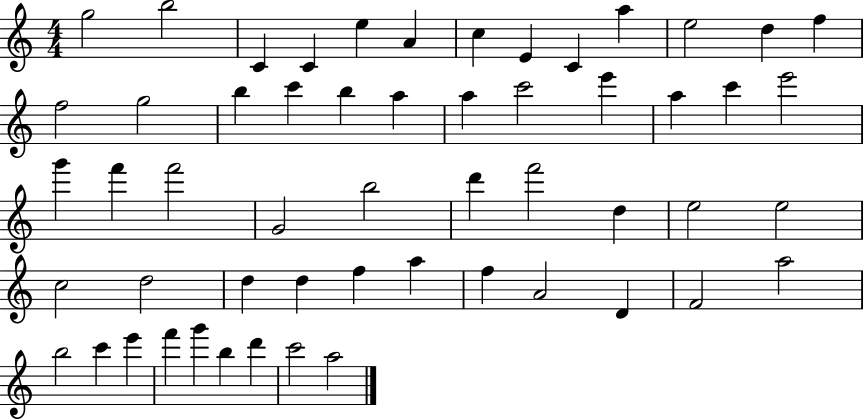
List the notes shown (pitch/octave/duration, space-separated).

G5/h B5/h C4/q C4/q E5/q A4/q C5/q E4/q C4/q A5/q E5/h D5/q F5/q F5/h G5/h B5/q C6/q B5/q A5/q A5/q C6/h E6/q A5/q C6/q E6/h G6/q F6/q F6/h G4/h B5/h D6/q F6/h D5/q E5/h E5/h C5/h D5/h D5/q D5/q F5/q A5/q F5/q A4/h D4/q F4/h A5/h B5/h C6/q E6/q F6/q G6/q B5/q D6/q C6/h A5/h